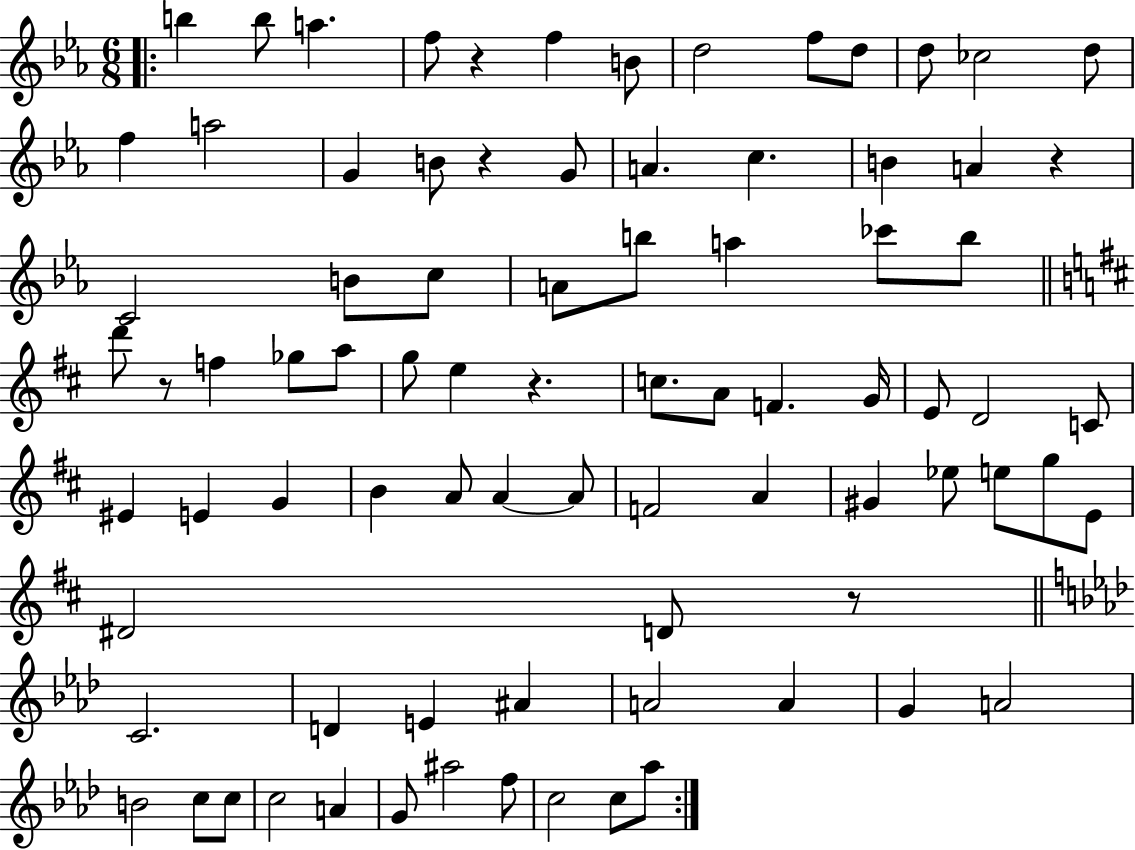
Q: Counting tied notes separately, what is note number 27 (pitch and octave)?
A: A5